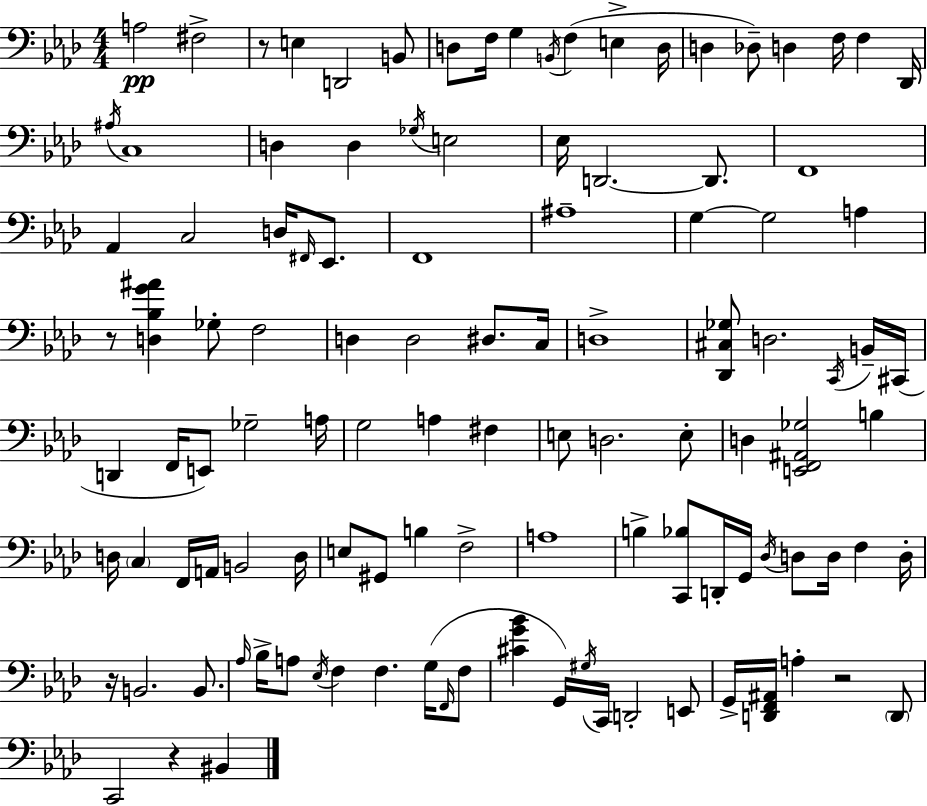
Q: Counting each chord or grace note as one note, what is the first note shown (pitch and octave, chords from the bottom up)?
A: A3